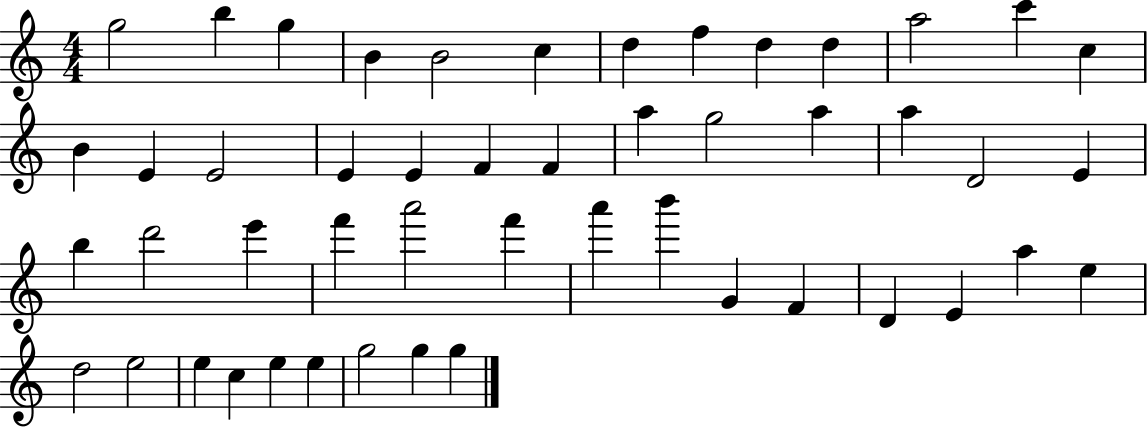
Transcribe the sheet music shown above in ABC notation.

X:1
T:
M:4/4
L:1/8
K:C
g4 b2 g2 | B2 B4 c2 | d2 f2 d2 d2 | a4 c'2 c2 |
B2 E2 E4 | E2 E2 F2 F2 | a2 g4 a2 | a2 D4 E2 |
b2 d'4 e'2 | f'2 a'4 f'2 | a'2 b'2 G2 F2 | D2 E2 a2 e2 |
d4 e4 | e2 c2 e2 e2 | g4 g2 g2 |]